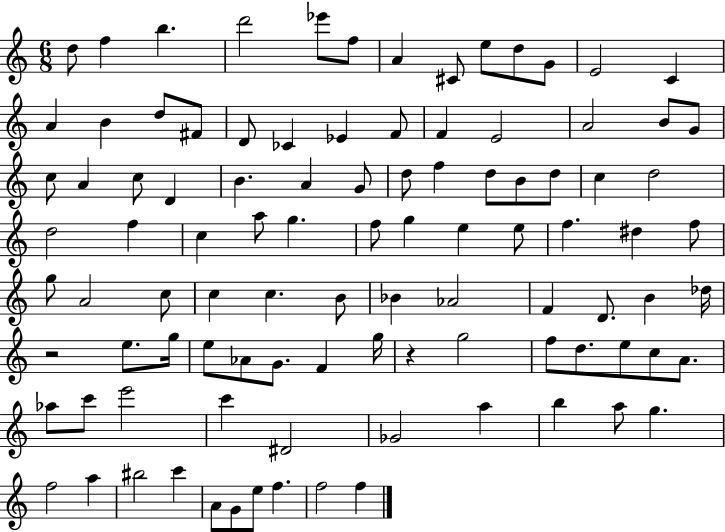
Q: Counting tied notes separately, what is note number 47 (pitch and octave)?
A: G5